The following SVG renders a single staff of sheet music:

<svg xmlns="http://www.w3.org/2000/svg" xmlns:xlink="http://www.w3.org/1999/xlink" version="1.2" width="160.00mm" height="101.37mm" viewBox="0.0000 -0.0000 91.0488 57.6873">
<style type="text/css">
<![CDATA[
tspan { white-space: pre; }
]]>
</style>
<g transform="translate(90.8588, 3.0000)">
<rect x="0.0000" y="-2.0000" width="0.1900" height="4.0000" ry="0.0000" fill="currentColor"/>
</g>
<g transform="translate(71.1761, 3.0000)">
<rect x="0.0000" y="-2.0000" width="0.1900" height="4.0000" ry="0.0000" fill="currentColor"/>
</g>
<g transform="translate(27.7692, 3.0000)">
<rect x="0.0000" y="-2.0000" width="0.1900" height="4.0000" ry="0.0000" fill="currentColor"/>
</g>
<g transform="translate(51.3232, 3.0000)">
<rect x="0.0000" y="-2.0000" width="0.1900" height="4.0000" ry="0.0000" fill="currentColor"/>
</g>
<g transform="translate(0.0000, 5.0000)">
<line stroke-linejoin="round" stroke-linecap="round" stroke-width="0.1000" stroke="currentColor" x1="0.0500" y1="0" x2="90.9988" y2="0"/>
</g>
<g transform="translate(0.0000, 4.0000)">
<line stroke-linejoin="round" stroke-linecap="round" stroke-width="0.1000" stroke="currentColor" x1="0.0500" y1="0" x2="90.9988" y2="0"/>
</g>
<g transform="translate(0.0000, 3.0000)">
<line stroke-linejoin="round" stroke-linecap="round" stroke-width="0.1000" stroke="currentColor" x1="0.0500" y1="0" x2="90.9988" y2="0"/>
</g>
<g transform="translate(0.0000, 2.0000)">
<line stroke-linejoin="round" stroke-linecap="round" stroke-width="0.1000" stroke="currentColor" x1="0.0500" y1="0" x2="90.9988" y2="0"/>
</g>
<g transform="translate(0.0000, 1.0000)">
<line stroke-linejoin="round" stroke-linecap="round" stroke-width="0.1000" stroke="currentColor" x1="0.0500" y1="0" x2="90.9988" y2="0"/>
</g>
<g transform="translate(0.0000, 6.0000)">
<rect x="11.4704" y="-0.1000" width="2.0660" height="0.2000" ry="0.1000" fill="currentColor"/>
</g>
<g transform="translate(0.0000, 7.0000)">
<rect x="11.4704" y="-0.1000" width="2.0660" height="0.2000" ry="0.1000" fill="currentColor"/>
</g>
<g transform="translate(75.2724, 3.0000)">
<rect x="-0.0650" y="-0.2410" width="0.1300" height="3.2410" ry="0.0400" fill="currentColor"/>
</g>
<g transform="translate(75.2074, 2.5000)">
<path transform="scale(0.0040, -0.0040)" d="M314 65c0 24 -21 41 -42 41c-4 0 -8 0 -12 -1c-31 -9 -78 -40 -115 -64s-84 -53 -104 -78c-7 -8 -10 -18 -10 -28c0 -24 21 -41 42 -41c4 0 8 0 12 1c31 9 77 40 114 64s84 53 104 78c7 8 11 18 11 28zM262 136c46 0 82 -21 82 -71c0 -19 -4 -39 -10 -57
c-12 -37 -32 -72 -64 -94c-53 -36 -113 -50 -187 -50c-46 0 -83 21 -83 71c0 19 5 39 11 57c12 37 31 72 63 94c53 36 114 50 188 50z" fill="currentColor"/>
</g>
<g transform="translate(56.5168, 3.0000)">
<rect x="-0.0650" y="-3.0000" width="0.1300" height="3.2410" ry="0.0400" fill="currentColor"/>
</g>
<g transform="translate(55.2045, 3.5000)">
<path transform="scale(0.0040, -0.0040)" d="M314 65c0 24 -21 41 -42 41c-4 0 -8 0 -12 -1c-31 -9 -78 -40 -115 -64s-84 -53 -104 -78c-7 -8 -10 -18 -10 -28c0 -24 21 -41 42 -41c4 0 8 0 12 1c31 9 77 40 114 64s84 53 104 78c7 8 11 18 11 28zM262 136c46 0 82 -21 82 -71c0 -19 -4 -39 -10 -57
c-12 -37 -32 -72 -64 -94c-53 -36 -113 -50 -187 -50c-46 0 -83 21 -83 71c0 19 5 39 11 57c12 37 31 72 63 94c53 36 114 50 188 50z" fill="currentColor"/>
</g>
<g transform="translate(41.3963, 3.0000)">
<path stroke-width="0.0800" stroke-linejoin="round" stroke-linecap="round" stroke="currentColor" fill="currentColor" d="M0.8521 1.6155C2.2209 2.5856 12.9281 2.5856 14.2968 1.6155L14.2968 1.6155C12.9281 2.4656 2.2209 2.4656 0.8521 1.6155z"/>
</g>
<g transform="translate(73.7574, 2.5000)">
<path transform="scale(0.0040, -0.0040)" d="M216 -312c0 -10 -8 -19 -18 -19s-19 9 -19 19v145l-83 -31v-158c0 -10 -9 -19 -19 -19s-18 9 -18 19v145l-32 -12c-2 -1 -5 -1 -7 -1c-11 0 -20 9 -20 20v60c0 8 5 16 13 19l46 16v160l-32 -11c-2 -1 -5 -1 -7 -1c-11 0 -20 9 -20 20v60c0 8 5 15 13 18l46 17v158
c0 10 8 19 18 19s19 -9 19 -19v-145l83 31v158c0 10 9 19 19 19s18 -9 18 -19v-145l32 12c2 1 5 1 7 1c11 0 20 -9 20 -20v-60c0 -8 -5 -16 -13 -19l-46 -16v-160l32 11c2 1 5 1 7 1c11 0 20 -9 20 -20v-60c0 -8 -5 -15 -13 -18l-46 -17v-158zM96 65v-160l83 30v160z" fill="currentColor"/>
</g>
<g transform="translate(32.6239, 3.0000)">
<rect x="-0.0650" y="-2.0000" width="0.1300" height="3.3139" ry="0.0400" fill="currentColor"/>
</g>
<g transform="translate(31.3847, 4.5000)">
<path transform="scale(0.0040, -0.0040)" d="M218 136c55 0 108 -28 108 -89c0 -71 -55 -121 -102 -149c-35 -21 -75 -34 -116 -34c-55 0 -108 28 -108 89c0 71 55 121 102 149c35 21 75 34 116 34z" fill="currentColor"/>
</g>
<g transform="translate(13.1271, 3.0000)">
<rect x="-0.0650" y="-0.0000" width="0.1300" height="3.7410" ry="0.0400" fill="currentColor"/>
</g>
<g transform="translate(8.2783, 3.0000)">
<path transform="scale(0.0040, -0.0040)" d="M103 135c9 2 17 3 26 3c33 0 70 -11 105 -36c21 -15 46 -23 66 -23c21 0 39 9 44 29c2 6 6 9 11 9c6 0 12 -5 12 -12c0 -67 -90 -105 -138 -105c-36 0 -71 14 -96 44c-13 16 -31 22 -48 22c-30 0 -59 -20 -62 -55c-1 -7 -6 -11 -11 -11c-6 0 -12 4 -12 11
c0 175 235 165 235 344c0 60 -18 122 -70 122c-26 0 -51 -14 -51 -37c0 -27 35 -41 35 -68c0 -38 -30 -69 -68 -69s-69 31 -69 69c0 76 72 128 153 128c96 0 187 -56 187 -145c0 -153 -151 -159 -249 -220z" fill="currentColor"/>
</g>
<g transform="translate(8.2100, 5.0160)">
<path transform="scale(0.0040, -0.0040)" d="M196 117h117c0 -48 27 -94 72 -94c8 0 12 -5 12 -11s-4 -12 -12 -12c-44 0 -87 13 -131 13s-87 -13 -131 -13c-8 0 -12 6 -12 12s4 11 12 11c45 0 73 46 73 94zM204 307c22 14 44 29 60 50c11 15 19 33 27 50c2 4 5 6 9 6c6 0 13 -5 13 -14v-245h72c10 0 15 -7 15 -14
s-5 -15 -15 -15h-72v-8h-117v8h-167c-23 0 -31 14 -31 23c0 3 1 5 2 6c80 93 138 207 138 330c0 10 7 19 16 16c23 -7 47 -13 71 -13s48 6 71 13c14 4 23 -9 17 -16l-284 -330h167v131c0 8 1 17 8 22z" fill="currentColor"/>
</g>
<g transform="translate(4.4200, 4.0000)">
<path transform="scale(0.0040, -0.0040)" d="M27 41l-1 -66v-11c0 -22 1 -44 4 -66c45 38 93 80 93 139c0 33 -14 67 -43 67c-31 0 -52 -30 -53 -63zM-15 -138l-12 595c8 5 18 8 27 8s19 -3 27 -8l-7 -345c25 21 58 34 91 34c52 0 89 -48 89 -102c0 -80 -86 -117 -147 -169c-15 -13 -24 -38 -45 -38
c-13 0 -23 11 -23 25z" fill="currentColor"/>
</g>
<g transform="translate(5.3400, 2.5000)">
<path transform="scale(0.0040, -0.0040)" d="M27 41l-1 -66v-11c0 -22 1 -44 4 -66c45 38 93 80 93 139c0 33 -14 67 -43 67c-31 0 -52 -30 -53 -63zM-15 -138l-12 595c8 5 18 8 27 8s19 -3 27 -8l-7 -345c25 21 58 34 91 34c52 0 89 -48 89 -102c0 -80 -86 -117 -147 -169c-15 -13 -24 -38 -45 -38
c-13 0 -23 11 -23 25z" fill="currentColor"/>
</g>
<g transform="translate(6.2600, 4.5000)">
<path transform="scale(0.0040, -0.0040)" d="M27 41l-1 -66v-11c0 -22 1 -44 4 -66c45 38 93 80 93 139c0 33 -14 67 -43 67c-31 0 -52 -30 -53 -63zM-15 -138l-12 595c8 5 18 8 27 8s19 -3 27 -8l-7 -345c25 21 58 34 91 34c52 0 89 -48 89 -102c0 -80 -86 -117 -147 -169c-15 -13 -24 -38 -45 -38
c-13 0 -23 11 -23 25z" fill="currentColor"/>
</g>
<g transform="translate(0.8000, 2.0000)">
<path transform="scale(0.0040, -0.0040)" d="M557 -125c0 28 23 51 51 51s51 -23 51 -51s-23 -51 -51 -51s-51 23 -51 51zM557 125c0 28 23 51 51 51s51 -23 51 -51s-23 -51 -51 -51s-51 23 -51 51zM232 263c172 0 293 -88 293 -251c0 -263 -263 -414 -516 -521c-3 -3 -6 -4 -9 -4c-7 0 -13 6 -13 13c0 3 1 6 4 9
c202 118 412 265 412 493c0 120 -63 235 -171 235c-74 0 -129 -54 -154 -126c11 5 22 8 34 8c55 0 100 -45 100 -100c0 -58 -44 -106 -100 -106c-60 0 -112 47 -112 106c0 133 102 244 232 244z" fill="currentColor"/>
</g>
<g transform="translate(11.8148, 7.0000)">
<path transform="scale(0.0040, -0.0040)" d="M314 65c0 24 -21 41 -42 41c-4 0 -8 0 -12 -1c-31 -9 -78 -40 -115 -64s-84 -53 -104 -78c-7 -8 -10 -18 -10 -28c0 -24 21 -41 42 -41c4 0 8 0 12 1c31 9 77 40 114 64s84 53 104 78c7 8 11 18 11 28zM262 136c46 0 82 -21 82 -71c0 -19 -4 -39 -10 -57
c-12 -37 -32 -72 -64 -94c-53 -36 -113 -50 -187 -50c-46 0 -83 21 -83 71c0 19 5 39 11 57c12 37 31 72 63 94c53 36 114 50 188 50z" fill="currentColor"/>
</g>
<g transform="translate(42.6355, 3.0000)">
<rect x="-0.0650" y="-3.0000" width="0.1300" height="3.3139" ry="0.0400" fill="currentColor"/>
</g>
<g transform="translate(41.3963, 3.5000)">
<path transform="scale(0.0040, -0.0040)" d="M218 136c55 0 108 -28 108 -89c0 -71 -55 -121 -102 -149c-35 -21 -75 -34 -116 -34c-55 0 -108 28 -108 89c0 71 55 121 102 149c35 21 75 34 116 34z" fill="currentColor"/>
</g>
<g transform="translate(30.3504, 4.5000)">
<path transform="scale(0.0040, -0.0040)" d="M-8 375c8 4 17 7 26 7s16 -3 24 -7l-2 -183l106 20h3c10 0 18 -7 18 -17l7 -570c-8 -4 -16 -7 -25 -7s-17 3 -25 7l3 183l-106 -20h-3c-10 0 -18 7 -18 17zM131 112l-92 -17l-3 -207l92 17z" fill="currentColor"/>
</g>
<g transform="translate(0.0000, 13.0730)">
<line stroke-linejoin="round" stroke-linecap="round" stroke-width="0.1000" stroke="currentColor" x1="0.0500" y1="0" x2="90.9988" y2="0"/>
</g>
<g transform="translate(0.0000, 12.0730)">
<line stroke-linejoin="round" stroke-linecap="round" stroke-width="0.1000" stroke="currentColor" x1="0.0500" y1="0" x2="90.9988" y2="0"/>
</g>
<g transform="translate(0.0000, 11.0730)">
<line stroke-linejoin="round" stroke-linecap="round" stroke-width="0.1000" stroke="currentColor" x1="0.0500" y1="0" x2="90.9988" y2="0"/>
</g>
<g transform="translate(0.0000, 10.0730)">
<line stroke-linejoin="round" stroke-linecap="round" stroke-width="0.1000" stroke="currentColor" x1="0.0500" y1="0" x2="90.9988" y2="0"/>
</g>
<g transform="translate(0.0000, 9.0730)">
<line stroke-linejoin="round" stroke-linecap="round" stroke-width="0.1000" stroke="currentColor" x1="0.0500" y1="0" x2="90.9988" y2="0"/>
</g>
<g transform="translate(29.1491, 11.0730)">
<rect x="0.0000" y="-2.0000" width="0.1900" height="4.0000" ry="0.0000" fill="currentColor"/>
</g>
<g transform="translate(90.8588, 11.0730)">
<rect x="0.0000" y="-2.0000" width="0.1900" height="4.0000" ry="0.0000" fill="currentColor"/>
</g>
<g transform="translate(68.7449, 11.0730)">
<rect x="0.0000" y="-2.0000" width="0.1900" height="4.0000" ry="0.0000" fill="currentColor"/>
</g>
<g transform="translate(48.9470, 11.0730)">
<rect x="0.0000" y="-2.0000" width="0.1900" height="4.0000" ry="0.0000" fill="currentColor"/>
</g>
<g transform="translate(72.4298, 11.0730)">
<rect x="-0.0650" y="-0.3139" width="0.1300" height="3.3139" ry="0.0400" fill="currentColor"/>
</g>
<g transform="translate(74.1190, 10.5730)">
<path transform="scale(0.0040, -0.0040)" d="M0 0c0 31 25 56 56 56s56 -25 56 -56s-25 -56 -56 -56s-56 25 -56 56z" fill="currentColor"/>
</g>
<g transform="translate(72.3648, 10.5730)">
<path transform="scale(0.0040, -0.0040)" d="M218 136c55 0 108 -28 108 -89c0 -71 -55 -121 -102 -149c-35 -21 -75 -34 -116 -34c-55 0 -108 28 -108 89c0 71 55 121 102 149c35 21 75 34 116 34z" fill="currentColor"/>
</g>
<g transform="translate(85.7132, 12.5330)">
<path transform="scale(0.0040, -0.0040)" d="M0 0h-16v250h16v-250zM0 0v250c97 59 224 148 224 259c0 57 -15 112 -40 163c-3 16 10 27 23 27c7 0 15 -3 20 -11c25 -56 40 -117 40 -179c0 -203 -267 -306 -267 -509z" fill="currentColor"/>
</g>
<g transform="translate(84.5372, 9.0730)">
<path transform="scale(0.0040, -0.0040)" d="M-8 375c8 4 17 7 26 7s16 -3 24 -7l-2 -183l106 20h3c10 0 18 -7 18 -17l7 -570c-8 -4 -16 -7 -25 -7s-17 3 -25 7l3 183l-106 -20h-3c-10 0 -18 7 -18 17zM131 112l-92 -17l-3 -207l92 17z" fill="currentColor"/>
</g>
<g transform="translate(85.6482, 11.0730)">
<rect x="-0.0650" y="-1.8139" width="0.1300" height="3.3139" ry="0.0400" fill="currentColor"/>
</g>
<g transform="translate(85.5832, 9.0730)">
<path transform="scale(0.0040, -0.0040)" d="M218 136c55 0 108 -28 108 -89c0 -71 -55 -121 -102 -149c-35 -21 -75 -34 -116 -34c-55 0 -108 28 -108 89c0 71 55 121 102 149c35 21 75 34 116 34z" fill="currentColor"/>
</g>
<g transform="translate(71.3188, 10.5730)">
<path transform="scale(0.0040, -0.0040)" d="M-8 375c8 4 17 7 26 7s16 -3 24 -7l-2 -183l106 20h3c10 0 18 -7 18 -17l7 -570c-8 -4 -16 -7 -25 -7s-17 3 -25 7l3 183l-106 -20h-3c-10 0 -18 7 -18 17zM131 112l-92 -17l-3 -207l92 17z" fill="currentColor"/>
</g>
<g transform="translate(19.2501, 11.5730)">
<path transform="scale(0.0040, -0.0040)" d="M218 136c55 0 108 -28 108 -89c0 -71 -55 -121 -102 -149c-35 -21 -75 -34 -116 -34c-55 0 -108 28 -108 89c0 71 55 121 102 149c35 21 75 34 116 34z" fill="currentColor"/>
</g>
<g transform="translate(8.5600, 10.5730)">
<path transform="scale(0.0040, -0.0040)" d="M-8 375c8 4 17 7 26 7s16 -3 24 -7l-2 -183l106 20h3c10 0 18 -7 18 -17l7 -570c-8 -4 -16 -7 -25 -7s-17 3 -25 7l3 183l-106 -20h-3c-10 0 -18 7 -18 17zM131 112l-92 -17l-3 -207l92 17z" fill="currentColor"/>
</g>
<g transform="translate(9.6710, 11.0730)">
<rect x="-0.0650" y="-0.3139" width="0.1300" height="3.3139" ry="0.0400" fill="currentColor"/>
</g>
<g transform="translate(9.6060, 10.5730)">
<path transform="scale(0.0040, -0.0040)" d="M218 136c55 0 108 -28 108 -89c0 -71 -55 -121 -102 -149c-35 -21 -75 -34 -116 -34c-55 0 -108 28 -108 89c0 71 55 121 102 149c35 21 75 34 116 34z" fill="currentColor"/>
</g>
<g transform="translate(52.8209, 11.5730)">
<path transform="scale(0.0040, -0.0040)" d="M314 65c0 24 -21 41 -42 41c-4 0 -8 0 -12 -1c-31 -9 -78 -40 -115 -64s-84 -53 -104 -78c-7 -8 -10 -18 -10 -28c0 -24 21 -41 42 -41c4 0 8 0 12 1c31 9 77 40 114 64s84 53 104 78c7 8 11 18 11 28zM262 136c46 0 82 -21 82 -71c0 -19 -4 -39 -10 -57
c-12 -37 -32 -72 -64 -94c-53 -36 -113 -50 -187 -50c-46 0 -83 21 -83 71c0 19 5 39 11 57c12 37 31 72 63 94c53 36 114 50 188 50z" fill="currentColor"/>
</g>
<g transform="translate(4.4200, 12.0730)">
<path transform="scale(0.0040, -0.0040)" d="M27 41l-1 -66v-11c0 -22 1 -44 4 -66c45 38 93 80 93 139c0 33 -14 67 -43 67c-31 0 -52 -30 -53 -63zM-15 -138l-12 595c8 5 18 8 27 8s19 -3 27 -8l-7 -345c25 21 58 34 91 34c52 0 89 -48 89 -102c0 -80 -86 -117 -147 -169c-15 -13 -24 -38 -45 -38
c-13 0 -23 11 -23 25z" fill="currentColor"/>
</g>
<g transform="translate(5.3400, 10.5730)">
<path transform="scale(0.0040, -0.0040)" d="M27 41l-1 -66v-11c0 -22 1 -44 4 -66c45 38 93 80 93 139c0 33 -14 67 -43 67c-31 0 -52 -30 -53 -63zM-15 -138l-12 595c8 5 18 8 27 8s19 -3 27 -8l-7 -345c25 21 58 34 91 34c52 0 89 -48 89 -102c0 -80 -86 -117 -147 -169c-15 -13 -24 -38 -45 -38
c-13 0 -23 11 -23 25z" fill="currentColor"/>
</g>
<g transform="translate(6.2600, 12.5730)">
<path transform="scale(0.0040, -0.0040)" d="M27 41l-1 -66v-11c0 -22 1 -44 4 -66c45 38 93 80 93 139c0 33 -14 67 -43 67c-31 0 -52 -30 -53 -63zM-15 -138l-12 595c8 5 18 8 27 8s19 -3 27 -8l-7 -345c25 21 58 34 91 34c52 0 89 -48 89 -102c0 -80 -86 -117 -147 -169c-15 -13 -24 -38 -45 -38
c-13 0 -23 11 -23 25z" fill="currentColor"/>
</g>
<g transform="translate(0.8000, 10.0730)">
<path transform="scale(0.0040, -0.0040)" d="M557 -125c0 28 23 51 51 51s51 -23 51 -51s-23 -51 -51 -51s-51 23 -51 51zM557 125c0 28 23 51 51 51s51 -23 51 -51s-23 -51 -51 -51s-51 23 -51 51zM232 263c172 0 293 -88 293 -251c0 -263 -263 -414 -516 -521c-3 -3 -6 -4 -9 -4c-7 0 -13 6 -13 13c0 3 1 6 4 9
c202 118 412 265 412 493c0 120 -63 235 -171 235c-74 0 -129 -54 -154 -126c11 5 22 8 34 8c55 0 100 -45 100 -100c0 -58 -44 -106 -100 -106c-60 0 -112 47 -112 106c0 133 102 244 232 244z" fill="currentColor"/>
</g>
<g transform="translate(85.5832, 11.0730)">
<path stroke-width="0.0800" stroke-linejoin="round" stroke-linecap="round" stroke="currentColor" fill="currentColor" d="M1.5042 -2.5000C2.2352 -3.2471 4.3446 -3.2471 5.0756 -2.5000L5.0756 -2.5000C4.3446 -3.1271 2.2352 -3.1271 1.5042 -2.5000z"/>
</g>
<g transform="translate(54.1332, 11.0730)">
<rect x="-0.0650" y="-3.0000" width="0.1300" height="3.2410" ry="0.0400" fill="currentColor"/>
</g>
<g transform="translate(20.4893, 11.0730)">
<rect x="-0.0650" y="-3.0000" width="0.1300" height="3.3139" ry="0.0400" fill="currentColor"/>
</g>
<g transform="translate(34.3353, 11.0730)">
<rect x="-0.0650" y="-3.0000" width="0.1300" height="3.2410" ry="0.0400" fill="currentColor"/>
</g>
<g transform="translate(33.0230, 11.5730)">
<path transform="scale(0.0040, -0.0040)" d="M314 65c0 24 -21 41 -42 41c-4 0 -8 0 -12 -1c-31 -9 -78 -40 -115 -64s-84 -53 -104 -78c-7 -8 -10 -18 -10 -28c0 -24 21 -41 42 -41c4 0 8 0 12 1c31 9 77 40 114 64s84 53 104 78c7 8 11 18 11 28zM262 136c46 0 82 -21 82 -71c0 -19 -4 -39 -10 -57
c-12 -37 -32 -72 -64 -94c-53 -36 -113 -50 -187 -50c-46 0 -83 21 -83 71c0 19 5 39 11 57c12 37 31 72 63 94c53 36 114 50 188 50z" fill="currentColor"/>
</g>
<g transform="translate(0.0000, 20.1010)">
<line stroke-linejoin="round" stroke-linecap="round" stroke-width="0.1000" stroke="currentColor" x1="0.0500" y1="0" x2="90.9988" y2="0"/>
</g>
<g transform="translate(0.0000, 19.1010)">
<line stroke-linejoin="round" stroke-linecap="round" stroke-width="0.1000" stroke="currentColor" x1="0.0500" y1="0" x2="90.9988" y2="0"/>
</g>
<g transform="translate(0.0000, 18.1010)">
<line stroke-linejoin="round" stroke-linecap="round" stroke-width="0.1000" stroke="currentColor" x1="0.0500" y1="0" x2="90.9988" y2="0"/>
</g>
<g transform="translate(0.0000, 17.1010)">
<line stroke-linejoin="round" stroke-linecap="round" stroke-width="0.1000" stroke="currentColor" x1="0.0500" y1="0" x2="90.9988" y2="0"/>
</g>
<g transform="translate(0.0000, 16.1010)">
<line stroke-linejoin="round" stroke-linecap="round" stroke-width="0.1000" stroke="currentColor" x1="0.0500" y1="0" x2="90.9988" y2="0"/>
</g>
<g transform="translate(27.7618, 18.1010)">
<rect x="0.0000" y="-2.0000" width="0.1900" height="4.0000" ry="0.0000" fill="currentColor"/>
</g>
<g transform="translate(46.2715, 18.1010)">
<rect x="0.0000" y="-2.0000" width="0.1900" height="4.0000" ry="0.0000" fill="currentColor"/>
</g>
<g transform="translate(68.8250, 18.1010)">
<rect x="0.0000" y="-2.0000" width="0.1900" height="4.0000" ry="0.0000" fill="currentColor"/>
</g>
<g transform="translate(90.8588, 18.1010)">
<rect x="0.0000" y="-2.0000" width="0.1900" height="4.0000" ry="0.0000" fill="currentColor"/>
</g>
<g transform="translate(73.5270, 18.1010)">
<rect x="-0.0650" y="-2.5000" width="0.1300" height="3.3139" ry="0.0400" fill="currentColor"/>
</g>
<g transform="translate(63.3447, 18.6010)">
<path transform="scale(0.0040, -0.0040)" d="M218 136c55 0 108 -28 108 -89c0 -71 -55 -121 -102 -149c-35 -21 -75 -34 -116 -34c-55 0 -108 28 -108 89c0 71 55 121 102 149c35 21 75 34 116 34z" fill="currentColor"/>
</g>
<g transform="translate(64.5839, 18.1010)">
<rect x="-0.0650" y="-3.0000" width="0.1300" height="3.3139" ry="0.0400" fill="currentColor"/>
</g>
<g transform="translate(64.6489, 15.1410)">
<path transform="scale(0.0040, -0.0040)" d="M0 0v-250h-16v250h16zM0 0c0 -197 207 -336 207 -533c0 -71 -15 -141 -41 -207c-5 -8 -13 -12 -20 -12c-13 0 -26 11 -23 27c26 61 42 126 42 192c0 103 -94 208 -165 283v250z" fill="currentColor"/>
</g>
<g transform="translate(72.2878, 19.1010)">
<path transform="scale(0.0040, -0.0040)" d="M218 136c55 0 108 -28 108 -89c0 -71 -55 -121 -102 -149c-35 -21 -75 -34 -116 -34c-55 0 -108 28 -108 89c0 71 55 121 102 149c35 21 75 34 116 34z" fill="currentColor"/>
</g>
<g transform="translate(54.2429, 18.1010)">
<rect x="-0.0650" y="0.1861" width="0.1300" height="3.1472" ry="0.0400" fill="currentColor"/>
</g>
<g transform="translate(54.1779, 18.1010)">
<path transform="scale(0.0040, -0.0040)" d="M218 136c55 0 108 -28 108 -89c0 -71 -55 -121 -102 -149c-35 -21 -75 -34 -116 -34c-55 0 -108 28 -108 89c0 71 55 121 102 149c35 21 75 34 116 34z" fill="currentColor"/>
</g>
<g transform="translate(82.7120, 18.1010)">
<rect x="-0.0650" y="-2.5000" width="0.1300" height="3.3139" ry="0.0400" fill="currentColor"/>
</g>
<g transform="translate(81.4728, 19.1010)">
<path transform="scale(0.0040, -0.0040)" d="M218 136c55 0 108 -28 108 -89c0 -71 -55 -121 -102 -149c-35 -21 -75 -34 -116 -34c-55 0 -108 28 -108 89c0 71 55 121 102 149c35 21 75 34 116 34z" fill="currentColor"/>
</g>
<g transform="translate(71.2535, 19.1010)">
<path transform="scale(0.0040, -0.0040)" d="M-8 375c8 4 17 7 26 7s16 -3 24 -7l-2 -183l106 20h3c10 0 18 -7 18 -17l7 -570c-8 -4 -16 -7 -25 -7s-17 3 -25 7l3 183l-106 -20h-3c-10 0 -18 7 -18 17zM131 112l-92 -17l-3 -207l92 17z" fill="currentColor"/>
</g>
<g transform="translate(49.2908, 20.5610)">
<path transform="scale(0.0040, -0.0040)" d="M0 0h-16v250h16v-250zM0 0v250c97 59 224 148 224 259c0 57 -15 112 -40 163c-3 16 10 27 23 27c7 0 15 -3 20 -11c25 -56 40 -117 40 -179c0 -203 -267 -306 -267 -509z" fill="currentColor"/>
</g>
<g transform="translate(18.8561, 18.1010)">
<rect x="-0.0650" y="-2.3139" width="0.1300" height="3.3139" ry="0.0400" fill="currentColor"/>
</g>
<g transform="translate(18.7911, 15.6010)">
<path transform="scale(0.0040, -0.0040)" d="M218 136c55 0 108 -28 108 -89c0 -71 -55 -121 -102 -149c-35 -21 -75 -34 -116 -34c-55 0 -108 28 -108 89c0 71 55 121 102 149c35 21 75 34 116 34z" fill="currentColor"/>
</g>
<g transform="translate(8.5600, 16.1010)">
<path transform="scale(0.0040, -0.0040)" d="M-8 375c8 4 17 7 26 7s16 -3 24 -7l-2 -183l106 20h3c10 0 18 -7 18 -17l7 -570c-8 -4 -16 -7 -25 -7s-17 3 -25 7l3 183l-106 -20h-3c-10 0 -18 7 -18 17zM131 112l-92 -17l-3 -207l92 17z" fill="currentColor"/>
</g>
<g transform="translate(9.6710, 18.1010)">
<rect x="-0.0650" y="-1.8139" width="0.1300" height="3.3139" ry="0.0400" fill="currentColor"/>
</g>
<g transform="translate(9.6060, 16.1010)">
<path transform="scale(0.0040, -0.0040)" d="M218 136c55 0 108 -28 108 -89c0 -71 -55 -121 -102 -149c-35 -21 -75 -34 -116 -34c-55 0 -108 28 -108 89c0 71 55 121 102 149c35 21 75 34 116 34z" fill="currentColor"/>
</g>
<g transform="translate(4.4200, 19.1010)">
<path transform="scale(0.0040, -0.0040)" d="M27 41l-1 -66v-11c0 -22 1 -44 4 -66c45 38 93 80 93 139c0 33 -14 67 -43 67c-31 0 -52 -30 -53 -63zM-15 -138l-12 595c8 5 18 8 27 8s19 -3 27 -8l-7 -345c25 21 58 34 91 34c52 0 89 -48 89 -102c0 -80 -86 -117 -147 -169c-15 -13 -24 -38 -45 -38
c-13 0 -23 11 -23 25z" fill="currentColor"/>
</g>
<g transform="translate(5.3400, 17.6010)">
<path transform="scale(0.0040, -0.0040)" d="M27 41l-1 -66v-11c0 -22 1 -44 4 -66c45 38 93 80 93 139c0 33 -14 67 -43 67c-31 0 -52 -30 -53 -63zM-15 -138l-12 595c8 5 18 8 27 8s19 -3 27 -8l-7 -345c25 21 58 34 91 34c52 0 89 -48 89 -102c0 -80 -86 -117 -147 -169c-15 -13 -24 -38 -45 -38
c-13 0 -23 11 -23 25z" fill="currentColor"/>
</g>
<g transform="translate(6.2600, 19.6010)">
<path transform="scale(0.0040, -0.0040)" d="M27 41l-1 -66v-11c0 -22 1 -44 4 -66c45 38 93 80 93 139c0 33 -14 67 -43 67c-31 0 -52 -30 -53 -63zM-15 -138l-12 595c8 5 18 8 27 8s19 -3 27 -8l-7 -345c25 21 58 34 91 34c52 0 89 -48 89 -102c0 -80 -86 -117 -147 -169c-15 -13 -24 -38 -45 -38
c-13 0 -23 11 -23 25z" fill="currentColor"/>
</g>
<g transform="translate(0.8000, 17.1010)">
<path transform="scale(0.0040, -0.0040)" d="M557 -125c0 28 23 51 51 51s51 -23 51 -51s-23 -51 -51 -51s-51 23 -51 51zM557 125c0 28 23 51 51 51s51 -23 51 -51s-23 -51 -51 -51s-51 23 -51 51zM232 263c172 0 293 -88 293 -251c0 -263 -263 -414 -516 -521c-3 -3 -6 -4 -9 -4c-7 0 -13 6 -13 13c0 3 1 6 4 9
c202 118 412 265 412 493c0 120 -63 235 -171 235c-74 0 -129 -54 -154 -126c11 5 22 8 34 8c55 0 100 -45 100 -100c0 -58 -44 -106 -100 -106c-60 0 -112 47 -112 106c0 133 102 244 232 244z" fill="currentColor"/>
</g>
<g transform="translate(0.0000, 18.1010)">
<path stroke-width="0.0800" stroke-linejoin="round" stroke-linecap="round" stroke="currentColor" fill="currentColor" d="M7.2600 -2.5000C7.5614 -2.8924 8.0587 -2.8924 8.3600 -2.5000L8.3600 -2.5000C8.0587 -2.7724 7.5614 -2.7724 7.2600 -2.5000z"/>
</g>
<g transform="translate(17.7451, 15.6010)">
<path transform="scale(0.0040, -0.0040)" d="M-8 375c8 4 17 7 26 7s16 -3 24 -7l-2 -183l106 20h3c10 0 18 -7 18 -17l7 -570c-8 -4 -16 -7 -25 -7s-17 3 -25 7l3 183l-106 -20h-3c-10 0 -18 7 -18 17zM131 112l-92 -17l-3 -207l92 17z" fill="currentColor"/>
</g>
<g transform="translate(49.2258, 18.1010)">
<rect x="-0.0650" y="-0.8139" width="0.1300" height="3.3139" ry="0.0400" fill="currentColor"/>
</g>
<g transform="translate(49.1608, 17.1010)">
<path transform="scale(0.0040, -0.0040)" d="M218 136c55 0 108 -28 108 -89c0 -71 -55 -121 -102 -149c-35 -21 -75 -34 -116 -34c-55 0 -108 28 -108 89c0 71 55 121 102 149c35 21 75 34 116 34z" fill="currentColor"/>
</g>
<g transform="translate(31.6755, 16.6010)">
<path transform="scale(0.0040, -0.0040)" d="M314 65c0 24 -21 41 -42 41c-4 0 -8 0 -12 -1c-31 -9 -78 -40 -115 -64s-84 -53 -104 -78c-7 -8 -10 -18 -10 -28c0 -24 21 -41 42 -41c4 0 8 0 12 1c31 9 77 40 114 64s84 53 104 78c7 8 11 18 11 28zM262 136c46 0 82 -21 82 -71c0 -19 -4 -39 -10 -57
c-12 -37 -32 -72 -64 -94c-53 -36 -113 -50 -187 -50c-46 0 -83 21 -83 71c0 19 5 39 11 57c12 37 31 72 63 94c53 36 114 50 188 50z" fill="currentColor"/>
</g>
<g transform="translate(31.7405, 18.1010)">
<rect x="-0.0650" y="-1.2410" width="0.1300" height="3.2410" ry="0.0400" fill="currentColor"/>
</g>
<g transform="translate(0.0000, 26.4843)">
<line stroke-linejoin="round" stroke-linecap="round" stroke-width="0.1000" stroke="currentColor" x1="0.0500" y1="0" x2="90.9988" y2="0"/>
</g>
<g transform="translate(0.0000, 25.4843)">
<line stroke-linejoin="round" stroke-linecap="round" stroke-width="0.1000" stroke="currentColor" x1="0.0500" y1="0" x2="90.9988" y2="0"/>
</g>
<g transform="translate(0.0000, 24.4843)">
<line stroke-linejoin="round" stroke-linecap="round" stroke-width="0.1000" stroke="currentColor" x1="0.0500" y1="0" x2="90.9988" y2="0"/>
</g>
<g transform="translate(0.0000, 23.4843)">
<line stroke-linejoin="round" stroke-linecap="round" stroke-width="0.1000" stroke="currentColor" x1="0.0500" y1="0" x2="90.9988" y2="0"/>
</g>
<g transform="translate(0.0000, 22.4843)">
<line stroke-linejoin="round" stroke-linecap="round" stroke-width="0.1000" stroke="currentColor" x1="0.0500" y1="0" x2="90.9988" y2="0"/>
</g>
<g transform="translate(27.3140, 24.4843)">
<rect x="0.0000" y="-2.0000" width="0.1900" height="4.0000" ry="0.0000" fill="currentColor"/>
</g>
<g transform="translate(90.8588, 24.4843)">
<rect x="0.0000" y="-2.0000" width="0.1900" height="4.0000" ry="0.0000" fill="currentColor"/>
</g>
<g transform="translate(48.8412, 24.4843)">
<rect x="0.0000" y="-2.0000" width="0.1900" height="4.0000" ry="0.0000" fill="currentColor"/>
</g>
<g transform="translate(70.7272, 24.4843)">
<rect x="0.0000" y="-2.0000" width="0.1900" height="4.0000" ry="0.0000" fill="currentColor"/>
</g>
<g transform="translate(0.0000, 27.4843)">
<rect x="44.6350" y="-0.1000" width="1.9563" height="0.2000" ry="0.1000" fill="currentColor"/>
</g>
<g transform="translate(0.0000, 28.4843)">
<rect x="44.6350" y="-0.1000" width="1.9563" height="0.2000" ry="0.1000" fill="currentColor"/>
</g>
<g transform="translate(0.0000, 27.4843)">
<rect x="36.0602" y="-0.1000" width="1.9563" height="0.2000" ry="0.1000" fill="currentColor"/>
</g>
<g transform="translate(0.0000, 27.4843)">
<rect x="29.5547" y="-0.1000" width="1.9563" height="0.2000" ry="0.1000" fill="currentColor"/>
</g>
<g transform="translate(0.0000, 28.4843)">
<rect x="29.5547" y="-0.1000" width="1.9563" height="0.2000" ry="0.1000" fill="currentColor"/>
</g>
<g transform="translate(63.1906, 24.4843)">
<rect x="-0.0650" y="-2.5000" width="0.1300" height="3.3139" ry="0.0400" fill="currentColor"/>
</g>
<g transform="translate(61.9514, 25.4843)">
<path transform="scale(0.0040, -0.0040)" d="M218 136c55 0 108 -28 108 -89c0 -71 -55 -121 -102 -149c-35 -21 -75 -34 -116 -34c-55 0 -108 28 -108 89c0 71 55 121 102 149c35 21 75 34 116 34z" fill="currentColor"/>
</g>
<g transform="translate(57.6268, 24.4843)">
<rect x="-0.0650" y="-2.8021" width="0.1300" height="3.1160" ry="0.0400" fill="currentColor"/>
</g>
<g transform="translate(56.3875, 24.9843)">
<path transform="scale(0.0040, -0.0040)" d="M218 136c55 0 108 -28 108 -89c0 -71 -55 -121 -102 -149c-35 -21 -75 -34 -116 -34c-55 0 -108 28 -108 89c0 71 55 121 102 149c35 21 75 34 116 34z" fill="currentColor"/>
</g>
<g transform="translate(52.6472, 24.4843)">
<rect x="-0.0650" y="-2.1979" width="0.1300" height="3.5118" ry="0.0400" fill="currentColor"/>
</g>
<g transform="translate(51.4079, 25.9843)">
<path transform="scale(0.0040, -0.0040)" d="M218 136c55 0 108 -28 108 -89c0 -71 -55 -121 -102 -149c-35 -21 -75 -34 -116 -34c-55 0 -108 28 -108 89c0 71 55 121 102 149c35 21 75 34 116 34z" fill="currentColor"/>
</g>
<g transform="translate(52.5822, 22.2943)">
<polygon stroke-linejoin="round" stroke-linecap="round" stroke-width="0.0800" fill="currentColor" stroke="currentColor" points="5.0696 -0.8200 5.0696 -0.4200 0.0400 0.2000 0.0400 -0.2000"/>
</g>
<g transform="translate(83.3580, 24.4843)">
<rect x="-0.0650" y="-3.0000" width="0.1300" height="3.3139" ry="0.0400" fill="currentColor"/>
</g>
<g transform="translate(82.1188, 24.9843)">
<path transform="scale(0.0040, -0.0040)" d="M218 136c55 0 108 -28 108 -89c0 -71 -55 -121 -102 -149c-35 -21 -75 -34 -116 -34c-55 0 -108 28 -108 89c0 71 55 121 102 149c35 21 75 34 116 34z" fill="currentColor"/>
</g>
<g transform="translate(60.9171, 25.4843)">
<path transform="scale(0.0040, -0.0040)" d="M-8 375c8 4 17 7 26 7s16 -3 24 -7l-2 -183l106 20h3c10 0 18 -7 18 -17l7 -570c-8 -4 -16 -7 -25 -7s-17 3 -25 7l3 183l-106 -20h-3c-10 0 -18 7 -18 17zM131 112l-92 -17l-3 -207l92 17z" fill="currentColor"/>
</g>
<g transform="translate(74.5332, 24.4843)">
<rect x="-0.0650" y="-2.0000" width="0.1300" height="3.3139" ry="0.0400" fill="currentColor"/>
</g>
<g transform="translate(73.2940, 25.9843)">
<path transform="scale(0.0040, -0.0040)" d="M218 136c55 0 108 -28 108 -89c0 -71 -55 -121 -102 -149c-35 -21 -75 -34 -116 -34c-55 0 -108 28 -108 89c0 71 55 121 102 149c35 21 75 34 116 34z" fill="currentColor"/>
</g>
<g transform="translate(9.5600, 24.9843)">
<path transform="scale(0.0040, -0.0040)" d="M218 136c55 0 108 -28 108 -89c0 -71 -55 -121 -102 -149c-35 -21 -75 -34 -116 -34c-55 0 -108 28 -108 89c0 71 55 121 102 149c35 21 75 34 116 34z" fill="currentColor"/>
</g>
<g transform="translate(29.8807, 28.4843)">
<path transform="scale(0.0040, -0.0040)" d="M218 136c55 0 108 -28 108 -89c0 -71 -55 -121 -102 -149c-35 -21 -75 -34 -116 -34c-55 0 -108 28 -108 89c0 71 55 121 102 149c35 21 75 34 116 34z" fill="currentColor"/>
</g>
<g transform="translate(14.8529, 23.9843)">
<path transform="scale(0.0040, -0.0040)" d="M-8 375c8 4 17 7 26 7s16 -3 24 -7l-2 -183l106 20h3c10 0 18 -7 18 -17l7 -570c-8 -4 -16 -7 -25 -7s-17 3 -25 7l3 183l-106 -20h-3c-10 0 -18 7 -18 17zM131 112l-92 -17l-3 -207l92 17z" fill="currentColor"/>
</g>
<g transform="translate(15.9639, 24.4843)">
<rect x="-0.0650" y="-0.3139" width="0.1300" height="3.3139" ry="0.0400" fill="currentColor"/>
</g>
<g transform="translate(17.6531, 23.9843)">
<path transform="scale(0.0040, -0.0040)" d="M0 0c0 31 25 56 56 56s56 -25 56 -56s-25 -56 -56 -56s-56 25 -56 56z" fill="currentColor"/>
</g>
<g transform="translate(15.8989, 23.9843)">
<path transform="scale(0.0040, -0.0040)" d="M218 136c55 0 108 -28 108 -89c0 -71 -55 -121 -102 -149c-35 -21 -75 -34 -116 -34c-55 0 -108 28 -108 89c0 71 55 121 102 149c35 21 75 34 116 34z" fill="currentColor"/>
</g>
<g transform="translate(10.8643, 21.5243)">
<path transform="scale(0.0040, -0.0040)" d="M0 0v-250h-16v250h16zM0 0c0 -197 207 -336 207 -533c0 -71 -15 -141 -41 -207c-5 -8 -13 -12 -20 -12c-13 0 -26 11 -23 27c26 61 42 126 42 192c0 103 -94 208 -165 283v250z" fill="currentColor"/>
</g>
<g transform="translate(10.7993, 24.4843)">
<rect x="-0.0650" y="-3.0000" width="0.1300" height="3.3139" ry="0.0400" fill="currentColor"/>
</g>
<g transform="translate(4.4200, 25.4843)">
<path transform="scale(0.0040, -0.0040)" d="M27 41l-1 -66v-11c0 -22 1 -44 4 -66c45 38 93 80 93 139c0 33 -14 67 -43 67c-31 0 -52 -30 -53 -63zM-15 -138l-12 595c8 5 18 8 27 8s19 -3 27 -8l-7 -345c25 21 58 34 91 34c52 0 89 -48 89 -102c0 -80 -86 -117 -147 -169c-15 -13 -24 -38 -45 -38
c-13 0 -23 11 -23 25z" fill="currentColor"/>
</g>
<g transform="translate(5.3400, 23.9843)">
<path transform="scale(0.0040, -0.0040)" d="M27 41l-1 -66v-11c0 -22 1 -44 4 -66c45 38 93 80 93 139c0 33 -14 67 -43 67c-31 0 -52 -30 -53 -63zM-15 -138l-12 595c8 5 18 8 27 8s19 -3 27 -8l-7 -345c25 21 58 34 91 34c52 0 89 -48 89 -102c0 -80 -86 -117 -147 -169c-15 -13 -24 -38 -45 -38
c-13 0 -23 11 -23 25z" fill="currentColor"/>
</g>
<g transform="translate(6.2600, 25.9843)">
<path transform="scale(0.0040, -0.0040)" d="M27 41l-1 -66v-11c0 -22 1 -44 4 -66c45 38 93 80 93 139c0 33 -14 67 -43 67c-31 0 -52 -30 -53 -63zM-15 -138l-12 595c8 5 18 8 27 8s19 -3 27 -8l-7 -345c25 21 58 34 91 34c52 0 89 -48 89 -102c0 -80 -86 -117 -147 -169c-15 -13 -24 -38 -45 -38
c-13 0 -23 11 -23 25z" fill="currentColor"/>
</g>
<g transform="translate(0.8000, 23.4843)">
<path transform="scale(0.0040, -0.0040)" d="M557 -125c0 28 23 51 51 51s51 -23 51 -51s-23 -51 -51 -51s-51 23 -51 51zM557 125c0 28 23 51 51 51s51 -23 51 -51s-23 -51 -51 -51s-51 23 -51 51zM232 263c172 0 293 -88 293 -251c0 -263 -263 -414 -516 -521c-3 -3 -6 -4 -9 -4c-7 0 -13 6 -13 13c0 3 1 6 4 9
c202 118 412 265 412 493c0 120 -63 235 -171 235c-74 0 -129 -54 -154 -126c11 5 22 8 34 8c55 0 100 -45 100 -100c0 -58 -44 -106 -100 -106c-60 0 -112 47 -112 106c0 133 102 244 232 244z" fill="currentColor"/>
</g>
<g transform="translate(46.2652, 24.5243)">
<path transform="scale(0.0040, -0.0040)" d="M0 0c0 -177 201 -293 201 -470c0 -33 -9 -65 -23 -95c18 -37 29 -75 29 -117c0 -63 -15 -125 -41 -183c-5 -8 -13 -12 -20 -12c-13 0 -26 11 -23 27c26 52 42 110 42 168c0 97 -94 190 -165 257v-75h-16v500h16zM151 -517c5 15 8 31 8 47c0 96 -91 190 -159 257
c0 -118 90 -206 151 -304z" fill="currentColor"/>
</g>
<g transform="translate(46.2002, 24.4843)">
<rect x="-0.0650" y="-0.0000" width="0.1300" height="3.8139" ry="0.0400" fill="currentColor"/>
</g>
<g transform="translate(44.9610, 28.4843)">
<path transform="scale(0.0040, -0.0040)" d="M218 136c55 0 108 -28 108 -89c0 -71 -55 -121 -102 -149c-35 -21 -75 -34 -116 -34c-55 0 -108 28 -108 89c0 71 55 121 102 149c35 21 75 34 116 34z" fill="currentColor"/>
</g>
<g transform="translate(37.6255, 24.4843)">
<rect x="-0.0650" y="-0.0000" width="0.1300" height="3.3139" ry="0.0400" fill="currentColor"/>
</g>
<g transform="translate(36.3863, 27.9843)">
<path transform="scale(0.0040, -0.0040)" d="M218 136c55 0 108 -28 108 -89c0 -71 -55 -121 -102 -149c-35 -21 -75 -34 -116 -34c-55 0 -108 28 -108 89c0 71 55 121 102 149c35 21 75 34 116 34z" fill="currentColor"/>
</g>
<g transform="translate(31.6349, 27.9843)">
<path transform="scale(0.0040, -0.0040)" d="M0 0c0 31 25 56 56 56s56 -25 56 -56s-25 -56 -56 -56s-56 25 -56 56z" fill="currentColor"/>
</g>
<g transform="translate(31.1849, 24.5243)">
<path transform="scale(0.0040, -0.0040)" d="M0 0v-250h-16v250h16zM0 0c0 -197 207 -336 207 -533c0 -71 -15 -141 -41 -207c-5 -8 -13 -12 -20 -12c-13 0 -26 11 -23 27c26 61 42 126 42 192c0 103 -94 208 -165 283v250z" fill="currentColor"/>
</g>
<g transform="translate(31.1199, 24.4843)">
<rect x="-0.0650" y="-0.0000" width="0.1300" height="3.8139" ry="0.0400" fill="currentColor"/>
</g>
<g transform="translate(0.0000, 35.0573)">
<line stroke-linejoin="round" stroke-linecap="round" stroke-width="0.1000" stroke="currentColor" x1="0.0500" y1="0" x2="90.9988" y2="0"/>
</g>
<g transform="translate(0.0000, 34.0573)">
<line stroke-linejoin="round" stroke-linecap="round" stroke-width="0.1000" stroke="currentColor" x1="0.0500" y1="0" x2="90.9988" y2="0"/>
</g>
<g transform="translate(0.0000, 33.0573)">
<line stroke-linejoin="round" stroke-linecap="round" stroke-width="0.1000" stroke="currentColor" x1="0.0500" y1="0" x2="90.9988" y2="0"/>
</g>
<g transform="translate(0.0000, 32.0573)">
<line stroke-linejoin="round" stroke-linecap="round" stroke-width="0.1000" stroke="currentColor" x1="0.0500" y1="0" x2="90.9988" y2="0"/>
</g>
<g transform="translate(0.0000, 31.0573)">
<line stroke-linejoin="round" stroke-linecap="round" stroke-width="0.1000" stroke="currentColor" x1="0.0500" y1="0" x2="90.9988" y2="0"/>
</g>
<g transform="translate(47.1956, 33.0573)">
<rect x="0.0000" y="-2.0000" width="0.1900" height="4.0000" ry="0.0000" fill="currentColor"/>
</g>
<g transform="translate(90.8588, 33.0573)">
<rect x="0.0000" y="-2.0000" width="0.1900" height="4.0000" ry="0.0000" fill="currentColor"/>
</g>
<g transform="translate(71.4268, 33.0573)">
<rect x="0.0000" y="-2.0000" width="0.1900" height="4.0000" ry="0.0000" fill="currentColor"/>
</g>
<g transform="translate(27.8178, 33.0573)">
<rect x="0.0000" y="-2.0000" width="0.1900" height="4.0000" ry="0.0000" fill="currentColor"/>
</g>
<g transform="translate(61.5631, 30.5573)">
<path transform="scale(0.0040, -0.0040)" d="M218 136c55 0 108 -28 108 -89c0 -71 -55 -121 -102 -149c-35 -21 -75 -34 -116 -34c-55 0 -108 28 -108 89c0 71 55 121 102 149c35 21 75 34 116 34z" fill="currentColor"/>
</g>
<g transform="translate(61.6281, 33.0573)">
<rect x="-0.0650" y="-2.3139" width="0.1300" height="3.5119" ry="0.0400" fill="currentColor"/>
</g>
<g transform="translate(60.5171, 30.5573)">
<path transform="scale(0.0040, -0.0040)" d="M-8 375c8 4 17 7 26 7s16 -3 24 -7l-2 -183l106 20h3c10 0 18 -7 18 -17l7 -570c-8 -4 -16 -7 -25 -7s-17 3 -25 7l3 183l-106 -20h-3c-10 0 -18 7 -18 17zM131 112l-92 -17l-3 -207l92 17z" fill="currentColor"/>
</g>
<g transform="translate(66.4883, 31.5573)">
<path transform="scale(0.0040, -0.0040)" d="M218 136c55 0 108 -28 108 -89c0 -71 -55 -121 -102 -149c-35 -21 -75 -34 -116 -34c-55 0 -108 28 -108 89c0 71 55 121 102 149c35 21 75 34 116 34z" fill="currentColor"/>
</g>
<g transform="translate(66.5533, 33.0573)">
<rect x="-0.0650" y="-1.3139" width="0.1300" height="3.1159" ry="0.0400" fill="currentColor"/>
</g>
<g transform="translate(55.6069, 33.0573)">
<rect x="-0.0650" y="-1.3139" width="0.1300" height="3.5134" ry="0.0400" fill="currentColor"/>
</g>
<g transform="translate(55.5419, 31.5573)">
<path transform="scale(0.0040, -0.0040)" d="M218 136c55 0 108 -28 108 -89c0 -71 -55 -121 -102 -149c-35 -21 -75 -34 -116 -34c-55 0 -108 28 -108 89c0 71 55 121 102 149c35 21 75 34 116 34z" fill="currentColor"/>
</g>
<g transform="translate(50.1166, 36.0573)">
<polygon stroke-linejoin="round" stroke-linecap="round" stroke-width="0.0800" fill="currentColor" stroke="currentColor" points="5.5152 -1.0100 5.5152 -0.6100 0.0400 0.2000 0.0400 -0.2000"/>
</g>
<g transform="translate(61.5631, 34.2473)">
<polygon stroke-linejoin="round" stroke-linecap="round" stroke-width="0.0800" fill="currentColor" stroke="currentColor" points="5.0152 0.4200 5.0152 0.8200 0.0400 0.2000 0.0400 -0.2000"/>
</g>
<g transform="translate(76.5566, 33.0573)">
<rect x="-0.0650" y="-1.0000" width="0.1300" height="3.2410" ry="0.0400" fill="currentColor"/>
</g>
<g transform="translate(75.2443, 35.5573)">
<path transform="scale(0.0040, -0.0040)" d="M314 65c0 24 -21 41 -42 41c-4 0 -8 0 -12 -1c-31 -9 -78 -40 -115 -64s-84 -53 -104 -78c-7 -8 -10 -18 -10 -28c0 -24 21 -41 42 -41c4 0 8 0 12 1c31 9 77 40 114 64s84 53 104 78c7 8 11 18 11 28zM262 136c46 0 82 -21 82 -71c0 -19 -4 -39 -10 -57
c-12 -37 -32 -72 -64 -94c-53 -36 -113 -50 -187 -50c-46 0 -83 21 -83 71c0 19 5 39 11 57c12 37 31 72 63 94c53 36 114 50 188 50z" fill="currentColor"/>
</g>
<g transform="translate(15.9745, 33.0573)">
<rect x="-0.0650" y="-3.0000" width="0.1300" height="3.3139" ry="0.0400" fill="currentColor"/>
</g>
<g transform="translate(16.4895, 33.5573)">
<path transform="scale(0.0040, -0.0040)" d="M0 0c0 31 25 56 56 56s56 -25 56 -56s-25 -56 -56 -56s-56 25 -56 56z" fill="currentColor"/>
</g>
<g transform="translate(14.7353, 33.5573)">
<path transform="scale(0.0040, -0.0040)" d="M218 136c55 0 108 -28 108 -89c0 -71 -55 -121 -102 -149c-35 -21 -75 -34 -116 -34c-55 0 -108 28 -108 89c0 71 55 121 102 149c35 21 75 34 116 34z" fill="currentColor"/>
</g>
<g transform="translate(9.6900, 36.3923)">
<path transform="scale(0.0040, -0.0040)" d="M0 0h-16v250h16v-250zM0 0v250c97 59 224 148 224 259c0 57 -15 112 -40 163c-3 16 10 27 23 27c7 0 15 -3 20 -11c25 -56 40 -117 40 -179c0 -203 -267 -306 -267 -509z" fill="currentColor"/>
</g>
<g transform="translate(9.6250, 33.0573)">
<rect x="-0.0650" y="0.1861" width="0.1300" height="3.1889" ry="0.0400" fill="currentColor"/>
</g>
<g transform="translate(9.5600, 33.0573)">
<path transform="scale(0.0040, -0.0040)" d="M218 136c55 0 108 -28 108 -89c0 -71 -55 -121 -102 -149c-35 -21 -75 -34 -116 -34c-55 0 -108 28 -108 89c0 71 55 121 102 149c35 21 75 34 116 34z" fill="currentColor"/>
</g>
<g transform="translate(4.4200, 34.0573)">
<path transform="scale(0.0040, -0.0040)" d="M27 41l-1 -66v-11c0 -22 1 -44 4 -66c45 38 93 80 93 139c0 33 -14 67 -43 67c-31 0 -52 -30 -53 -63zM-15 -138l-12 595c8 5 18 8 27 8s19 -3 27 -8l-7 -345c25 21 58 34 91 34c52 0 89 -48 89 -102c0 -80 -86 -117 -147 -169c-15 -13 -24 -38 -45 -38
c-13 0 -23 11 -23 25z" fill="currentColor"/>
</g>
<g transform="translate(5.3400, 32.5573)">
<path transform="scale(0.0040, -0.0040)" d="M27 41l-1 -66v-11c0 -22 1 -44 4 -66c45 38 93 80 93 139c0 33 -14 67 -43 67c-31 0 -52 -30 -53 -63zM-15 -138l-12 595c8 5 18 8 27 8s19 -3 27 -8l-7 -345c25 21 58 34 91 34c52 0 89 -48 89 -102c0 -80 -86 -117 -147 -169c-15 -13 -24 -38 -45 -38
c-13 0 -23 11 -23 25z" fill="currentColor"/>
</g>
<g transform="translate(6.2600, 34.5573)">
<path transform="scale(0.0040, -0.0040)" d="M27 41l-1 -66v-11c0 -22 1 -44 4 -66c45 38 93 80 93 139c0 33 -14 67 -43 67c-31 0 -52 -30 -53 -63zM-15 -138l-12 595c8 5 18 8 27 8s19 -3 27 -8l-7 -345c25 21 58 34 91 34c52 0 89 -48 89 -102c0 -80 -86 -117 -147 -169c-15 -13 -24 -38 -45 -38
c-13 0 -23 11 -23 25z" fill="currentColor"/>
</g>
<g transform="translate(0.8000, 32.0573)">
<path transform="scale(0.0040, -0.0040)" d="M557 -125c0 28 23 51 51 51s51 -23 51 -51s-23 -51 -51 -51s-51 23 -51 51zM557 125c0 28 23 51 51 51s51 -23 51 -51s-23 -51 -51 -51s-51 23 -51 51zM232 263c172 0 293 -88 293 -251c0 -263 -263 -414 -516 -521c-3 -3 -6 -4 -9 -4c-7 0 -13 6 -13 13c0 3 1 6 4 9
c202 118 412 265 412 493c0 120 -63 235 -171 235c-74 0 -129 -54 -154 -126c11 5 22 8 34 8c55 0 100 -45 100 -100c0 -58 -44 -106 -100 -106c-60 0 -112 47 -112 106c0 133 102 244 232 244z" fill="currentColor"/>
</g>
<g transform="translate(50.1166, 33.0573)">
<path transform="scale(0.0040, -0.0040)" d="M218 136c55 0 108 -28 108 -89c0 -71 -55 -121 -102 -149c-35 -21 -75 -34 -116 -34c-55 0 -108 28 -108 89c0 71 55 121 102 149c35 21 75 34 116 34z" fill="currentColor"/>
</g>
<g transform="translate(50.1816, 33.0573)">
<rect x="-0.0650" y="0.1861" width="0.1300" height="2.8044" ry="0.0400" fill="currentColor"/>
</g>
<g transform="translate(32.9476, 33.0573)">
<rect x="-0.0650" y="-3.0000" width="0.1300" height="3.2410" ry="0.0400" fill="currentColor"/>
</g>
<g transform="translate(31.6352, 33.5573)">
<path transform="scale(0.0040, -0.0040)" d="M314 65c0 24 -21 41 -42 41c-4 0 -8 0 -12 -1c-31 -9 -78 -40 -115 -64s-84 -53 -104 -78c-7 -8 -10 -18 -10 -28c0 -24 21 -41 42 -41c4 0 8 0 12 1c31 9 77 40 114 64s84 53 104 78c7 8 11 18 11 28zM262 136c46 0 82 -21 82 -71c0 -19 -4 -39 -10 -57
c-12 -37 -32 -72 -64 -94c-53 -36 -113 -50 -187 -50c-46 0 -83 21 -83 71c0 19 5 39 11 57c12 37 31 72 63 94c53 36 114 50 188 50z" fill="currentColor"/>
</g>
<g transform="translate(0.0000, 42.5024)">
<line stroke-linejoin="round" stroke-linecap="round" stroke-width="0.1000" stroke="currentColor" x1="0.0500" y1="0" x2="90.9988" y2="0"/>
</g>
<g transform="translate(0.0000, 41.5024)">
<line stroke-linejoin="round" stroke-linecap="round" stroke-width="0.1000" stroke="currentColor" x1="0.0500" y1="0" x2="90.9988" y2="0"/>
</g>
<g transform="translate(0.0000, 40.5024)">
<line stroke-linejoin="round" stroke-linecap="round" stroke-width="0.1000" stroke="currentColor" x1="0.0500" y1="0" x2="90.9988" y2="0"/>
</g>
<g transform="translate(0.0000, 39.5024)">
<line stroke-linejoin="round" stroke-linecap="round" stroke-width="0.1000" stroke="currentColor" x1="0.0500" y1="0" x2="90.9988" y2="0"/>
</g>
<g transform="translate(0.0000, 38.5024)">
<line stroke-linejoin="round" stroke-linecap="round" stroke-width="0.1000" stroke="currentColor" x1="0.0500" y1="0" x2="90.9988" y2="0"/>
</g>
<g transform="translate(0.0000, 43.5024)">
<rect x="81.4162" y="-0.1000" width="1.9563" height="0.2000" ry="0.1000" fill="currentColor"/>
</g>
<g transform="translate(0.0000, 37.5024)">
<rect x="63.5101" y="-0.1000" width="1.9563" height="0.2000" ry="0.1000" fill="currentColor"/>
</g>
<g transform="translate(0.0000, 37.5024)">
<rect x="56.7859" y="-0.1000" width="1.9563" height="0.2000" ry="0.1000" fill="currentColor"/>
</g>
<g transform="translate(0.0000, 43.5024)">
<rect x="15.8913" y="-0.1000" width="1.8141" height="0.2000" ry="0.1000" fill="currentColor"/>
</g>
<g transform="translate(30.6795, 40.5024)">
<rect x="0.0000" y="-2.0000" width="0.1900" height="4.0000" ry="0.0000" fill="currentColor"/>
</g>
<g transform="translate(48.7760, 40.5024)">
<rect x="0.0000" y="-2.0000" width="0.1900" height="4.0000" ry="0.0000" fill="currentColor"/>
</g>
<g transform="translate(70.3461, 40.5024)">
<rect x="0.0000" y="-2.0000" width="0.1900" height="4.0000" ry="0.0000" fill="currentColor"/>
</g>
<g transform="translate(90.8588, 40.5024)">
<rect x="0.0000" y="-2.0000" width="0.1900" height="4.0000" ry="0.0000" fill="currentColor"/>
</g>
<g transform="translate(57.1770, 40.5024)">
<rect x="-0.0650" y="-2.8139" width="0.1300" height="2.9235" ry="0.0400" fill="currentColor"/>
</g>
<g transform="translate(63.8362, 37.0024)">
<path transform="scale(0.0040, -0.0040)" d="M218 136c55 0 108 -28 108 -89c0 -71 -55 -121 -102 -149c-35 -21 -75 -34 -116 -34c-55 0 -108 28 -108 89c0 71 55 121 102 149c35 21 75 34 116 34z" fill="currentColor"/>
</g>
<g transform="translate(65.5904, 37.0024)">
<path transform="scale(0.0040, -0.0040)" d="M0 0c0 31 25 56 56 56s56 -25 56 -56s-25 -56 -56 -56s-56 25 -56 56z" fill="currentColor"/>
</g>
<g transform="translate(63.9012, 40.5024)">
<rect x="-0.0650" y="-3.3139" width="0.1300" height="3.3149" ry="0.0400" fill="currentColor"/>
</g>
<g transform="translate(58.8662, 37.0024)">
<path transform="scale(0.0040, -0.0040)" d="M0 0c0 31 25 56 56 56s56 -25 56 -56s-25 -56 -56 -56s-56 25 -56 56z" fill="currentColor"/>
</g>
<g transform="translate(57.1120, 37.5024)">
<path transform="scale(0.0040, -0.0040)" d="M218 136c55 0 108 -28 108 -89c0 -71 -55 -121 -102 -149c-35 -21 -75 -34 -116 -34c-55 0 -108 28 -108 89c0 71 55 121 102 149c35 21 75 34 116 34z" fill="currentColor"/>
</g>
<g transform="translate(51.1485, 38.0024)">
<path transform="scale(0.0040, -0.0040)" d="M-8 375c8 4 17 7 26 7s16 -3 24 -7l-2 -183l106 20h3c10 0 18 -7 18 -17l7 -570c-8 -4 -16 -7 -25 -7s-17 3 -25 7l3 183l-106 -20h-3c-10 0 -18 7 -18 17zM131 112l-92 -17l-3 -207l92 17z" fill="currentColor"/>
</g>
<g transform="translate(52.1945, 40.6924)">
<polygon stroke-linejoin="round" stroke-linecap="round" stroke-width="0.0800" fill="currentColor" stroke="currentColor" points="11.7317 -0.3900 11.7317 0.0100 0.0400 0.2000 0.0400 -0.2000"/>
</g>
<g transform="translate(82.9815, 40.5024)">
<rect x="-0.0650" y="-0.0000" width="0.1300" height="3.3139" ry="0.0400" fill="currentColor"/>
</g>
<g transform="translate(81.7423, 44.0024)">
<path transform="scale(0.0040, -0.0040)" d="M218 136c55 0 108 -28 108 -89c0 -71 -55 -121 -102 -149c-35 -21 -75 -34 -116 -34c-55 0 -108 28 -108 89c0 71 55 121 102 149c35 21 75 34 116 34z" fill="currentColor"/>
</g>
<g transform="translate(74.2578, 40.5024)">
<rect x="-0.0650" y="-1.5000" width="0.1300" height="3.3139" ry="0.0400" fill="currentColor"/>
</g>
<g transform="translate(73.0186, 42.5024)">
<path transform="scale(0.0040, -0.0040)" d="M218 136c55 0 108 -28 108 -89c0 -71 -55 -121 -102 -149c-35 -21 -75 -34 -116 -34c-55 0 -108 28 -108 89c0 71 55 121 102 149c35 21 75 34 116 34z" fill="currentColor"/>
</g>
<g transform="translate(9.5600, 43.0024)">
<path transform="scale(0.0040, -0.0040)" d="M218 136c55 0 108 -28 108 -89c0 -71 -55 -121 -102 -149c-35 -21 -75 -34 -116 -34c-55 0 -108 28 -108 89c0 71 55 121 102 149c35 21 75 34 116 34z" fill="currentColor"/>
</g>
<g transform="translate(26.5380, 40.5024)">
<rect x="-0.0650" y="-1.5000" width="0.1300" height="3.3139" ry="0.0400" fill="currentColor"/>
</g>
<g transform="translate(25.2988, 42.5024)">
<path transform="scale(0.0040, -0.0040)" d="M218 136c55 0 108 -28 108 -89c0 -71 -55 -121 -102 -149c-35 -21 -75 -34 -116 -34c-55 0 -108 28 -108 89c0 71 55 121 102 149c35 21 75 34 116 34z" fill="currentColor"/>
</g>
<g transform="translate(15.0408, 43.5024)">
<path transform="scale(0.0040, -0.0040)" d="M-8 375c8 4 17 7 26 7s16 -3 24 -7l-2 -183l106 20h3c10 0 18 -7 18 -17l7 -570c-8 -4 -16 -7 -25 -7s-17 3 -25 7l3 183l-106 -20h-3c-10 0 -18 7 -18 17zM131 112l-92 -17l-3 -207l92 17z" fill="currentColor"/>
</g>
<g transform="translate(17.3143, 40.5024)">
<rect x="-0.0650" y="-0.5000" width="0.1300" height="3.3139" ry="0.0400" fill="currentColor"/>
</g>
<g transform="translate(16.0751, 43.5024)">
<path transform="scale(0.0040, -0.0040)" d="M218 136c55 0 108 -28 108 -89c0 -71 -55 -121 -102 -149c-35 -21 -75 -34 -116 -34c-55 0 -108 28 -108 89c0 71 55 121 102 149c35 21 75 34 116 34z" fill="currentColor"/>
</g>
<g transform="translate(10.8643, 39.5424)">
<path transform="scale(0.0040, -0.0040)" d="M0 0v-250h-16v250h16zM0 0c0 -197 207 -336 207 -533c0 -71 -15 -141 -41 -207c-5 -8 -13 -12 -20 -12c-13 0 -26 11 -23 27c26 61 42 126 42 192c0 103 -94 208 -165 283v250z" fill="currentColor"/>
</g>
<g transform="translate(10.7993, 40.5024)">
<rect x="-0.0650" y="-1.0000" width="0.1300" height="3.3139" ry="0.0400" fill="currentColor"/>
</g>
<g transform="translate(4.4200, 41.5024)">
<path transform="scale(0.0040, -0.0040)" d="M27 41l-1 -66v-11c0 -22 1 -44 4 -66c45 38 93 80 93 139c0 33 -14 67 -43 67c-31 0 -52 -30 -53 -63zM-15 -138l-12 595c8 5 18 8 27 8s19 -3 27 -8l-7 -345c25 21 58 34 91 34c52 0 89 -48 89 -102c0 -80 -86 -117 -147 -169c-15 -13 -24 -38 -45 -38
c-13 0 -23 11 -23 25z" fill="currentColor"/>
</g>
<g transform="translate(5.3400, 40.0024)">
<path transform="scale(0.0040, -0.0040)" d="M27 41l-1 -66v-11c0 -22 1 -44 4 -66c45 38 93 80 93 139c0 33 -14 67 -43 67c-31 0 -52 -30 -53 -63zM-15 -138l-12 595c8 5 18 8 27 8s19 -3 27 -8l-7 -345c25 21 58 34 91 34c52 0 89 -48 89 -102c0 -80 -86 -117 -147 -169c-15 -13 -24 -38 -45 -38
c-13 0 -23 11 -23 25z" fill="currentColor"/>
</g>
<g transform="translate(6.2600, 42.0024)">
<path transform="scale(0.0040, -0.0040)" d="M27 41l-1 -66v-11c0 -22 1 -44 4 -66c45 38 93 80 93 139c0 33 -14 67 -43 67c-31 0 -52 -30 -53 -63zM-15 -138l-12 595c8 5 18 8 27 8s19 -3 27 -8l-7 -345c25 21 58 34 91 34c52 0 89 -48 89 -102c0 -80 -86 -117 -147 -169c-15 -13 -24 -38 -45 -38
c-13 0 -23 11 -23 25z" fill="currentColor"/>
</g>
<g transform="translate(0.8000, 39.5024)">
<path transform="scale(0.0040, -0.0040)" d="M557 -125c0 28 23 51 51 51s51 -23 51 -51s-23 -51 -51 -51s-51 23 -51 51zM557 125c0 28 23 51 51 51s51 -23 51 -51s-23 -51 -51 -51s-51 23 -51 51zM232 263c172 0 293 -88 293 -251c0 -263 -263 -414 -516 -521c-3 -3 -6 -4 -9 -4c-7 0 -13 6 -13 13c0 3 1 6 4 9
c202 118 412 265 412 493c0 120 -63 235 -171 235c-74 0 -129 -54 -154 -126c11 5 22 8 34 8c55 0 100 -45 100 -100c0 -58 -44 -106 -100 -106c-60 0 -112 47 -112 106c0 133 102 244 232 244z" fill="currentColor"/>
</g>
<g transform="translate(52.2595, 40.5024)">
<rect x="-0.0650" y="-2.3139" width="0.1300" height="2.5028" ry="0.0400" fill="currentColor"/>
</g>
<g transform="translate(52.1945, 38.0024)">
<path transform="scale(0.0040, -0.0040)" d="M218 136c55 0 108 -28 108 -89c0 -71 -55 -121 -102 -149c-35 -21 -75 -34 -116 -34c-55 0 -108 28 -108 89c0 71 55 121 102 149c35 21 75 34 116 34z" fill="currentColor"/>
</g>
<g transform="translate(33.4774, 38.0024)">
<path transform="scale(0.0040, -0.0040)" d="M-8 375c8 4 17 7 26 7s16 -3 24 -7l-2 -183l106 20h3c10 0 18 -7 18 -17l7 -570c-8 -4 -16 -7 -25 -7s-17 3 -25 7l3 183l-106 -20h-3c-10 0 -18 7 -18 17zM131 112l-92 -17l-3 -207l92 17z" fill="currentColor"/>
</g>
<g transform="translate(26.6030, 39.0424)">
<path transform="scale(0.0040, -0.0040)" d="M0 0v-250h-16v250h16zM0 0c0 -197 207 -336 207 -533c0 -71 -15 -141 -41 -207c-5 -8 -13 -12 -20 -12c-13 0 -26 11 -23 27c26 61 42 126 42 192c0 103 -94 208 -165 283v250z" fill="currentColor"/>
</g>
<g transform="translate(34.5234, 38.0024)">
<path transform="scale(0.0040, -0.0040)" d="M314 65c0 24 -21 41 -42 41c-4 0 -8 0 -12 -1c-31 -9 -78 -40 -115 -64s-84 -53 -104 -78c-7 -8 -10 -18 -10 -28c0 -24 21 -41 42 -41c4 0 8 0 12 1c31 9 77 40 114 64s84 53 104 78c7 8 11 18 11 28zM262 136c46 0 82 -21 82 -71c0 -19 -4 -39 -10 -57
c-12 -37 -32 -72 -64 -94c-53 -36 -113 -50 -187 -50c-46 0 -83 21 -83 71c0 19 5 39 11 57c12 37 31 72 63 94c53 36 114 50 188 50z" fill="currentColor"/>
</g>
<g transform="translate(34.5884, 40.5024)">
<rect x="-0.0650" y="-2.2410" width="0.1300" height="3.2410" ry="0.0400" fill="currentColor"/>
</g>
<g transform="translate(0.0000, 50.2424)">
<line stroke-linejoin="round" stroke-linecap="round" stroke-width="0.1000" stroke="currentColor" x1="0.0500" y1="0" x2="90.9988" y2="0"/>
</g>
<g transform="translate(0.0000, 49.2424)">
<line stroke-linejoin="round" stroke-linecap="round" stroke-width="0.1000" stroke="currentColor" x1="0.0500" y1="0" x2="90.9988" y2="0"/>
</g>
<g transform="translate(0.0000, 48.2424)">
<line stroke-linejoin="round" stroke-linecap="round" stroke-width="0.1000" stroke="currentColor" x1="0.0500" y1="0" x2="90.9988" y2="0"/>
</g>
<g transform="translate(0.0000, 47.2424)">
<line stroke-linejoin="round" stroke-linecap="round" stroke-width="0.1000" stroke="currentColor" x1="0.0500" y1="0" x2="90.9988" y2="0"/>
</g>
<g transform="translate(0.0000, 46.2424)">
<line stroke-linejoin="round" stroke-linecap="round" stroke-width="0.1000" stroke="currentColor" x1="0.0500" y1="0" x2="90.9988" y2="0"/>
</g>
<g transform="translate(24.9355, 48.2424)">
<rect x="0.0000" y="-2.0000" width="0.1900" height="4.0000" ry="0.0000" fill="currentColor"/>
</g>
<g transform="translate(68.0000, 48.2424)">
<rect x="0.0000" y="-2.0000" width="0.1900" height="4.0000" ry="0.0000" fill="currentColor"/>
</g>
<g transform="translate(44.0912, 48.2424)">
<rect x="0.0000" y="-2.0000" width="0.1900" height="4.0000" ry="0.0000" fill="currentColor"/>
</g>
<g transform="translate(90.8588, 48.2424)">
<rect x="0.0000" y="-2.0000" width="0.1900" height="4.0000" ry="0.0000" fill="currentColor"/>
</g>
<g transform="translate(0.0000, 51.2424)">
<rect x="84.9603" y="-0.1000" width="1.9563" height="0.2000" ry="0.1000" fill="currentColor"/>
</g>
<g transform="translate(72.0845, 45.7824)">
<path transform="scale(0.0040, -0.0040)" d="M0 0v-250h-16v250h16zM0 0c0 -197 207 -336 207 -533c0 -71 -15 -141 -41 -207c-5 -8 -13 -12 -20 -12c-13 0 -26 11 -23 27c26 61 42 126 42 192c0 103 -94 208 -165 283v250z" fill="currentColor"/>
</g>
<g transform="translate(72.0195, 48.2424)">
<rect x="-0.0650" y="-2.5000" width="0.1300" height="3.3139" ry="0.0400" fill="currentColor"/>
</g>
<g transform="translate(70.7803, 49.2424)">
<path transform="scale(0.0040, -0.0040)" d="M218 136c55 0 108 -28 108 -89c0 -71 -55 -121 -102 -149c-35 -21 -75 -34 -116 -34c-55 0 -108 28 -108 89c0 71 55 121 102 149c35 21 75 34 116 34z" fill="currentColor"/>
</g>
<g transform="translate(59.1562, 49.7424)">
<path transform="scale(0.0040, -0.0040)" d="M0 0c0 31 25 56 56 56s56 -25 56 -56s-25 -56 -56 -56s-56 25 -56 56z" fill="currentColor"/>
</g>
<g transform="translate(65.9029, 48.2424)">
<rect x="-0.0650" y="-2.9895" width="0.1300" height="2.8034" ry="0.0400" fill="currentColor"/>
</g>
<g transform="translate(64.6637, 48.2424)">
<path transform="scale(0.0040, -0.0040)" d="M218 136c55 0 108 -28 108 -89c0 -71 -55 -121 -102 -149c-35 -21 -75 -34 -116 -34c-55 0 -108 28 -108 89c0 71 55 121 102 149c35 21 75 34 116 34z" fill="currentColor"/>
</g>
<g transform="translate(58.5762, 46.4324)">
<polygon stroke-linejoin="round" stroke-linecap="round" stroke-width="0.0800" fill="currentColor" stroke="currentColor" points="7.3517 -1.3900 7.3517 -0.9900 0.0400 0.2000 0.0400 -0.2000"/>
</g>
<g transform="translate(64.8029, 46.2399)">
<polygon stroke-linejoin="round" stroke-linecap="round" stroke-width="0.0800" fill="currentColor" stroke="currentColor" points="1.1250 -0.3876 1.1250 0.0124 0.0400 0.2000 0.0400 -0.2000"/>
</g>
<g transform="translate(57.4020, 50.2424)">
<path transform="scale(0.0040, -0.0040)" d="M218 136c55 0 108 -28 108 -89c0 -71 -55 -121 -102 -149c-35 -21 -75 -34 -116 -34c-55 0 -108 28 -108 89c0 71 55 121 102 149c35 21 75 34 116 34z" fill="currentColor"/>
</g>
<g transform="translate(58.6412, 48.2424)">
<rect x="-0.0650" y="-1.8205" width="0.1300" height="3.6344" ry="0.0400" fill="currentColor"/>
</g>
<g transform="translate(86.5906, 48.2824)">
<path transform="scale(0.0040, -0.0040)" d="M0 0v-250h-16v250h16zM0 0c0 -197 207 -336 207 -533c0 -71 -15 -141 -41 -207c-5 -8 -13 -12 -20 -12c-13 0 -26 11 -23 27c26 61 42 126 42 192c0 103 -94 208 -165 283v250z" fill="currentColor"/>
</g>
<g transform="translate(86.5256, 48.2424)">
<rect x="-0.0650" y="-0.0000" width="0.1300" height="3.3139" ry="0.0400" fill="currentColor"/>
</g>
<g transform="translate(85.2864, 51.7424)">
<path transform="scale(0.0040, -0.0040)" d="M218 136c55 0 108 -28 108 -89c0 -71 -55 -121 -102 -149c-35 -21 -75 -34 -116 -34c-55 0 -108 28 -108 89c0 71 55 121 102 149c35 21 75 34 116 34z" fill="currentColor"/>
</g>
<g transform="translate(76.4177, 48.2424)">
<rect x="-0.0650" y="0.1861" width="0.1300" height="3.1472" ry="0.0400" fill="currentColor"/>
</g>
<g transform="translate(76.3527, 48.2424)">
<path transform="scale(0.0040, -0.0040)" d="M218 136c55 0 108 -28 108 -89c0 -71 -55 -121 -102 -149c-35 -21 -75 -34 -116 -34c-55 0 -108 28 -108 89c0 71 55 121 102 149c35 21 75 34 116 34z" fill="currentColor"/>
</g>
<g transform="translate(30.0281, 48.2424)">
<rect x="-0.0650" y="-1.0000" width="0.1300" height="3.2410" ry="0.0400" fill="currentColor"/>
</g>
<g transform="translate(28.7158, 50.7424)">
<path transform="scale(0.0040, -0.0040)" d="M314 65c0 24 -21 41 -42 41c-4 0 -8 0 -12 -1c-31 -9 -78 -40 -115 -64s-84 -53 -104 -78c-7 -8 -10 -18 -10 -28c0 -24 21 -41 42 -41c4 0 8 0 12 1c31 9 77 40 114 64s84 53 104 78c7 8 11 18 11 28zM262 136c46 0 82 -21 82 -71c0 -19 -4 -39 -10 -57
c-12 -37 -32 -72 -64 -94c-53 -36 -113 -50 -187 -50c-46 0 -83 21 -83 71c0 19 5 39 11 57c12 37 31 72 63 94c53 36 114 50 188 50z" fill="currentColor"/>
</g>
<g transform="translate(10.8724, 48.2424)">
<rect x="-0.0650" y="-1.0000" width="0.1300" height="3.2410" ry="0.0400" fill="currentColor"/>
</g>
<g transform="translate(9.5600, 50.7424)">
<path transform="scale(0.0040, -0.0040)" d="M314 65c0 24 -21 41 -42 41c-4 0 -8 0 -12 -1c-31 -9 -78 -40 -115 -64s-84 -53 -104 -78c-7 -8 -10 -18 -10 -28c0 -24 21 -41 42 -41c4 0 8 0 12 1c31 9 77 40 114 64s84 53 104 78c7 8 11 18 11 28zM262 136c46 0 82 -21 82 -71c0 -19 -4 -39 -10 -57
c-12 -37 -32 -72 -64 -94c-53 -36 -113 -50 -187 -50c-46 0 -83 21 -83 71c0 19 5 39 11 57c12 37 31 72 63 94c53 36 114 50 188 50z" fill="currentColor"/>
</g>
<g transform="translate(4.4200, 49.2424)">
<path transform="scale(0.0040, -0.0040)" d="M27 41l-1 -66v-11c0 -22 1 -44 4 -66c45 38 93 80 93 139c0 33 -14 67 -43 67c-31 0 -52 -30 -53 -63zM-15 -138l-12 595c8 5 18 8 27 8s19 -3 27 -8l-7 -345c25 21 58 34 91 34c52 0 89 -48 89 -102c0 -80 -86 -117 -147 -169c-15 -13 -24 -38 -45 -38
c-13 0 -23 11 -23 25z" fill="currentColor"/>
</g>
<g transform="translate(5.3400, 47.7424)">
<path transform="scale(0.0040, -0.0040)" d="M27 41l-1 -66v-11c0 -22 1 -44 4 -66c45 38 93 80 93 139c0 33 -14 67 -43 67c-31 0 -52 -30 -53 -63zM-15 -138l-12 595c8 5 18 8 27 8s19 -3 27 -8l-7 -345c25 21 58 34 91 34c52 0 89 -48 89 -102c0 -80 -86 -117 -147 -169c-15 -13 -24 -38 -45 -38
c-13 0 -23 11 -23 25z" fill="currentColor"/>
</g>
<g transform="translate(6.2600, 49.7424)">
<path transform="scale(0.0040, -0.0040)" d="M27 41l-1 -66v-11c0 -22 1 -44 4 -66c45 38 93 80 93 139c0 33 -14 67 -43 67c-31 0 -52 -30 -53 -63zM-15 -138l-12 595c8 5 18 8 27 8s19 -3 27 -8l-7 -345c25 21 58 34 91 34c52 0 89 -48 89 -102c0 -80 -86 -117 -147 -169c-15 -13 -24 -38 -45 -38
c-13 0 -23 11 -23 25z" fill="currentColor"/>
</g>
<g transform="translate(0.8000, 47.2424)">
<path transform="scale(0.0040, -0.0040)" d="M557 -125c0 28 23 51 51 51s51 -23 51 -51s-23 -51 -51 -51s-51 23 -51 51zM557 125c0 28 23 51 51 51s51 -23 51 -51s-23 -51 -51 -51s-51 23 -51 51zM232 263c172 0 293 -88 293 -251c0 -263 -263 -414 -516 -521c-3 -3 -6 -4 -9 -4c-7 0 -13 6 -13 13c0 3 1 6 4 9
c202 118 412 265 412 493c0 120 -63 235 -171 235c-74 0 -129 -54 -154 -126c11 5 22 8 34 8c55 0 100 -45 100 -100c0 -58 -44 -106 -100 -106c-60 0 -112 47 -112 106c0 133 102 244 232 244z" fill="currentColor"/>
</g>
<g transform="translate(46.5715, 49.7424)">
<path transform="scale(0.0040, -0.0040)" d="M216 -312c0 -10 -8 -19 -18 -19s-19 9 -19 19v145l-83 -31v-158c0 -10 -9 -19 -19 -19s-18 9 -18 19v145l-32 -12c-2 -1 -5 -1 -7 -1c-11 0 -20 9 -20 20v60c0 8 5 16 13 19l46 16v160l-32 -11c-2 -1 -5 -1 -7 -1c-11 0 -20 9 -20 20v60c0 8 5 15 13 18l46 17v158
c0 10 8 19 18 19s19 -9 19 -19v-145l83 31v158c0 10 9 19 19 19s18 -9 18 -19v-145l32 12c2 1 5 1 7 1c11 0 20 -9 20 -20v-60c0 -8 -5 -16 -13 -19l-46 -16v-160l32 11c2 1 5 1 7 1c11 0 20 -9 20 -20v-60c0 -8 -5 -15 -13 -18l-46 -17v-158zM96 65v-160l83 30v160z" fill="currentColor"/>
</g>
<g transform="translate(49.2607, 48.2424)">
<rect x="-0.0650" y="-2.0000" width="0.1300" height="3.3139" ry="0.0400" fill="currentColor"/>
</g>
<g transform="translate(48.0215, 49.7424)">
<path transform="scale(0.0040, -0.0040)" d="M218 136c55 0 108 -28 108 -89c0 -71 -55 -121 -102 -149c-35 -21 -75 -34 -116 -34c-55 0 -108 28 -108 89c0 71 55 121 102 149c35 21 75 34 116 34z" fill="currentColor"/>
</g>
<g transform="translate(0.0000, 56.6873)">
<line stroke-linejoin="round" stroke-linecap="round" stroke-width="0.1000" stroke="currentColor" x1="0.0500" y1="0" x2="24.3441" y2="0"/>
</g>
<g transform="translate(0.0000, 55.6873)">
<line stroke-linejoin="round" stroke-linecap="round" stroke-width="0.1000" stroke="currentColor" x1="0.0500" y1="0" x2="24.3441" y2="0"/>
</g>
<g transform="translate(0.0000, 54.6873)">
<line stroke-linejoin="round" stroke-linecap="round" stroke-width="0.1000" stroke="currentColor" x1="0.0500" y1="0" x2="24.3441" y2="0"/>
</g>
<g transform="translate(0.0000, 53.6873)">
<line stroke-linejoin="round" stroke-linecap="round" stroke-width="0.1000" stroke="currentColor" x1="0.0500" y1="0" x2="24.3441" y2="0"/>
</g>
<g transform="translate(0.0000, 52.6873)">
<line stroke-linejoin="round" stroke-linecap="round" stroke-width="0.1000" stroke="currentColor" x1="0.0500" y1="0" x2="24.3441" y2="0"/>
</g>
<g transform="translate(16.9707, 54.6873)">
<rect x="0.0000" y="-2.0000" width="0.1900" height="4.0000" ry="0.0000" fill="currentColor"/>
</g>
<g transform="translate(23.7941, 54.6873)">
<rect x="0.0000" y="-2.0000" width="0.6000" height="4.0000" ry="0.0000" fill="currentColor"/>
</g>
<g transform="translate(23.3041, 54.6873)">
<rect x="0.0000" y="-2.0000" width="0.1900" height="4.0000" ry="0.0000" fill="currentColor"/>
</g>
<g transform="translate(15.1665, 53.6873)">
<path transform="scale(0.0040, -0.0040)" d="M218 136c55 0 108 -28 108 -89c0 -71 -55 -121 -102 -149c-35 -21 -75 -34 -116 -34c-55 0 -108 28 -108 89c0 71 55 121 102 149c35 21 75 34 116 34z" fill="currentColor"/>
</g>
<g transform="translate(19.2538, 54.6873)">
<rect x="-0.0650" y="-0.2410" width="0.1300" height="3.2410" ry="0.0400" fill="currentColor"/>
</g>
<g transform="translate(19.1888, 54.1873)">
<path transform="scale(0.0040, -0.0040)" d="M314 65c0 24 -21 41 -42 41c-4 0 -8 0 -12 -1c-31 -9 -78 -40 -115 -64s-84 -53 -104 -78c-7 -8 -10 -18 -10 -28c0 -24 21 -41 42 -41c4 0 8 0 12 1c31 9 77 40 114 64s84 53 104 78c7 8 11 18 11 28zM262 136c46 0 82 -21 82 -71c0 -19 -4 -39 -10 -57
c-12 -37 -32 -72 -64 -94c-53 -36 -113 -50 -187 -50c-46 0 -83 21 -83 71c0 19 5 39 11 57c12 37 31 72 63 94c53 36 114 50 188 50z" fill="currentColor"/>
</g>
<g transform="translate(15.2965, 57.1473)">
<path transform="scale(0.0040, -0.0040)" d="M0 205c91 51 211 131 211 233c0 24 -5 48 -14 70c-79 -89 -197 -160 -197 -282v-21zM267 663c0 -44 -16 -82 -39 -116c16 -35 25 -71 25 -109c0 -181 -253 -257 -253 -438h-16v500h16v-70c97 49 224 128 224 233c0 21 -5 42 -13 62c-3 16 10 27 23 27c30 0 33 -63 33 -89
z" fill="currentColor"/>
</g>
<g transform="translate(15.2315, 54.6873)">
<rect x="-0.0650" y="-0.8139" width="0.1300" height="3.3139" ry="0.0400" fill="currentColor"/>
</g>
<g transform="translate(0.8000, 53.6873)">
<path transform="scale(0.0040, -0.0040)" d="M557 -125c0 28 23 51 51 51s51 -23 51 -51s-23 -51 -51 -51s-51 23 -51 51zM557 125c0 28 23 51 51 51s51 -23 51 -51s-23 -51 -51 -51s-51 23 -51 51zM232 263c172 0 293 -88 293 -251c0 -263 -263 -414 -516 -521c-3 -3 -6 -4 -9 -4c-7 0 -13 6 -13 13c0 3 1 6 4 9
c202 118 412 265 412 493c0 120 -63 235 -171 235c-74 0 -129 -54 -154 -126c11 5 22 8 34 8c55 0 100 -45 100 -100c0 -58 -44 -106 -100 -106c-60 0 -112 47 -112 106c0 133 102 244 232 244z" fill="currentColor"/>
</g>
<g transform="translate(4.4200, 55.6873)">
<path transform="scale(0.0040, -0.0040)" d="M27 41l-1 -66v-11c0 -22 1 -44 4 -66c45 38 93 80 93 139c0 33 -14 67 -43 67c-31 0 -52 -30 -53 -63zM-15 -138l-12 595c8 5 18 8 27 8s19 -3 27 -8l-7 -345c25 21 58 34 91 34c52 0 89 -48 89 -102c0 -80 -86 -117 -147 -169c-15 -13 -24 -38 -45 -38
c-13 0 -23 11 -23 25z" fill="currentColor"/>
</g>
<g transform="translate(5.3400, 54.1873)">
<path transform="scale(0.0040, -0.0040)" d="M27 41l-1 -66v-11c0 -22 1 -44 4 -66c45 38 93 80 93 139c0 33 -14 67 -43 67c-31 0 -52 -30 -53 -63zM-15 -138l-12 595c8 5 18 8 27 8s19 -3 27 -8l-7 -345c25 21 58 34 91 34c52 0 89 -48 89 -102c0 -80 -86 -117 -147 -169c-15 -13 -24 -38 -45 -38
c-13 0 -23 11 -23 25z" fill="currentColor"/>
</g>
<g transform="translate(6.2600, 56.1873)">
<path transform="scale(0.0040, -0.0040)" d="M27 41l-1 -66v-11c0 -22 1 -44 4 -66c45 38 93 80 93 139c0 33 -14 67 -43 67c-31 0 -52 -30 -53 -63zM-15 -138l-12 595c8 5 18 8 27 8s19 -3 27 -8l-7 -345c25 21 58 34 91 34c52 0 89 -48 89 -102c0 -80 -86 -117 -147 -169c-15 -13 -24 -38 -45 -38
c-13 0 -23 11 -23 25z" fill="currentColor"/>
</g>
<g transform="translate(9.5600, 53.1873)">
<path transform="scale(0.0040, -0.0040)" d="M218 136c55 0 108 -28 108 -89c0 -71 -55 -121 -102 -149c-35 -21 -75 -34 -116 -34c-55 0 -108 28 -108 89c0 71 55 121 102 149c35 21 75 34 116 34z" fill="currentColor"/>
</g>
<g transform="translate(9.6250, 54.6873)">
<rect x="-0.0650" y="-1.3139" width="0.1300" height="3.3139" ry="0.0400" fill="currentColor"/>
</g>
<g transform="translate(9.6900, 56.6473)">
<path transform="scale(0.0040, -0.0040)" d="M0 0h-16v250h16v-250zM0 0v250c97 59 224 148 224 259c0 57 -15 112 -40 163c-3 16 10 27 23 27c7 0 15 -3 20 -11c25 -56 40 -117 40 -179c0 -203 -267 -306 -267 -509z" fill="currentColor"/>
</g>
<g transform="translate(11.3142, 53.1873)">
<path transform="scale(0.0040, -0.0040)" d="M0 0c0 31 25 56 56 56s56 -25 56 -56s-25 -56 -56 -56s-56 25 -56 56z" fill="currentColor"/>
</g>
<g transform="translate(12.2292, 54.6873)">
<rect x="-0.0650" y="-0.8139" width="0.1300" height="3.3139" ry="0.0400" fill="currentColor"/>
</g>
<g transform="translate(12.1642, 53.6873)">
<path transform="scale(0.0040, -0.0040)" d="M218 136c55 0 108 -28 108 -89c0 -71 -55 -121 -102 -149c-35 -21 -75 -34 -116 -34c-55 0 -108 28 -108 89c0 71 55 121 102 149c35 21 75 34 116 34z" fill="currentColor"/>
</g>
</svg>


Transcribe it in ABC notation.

X:1
T:
M:2/4
L:1/8
K:Eb clef=bass
C,,4 | =A,,2 C,2- | C,4 | ^E,4 |
=E,2 C,2 | C,4 | C,4 | =E,3 =A,- |
=A,2 =B,2 | G,4 | F, D,2 C, | =B,,2 =B,,2 |
C, =E,3 | C,,3/2 D,,2 C,,/2 | A,, C, =B,,2 | A,,2 C,2 |
D, C,3 | C,4 | D, G, =B, G, | F,,4 |
F,, =E,,2 G,, | =B,4 | =B, C3/2 D3/2 | G,,2 D,,2 |
F,,4 | F,,4 | ^A,,2 G,,3/2 D,/2 | B,, D,2 D,, |
G,3/2 F,2 F,/2 | E,4 |]